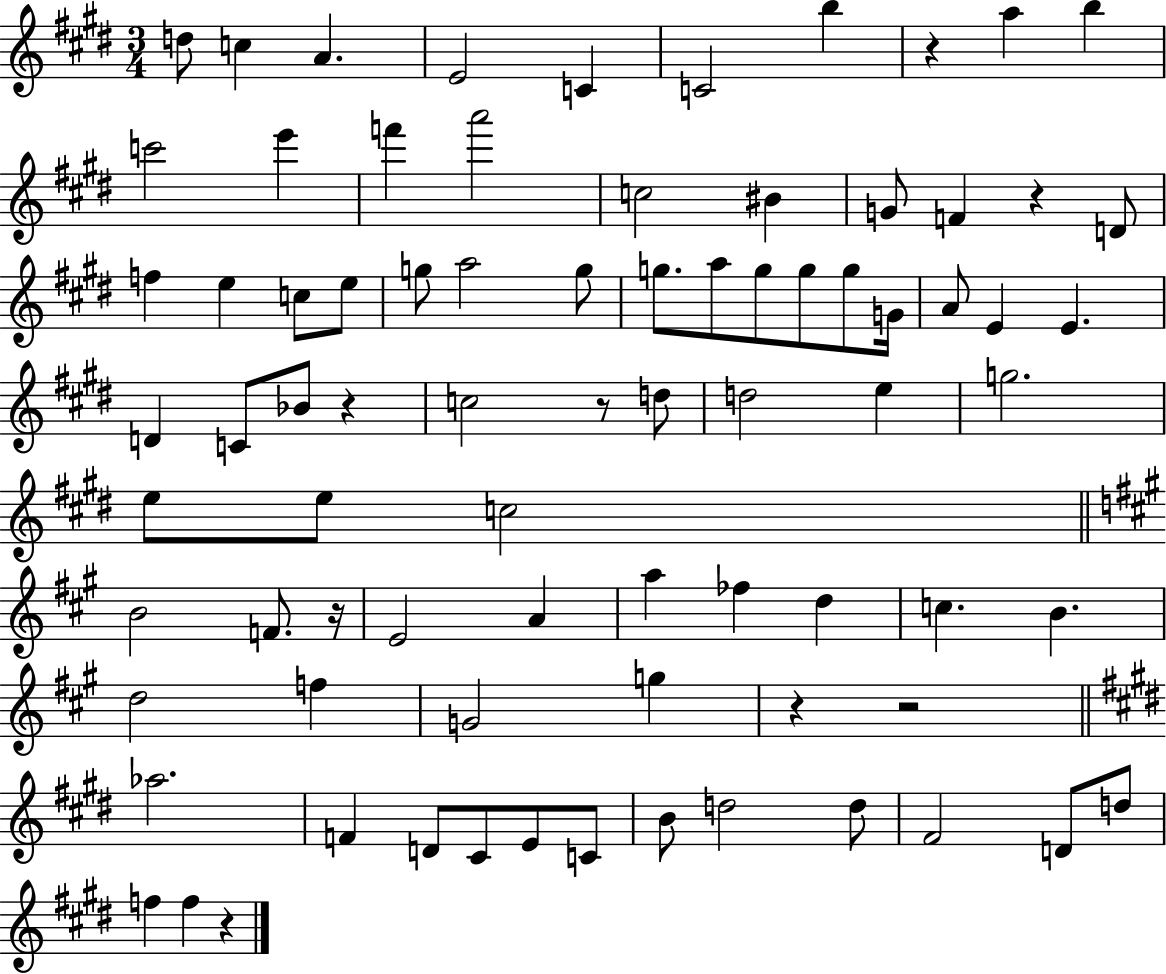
D5/e C5/q A4/q. E4/h C4/q C4/h B5/q R/q A5/q B5/q C6/h E6/q F6/q A6/h C5/h B#4/q G4/e F4/q R/q D4/e F5/q E5/q C5/e E5/e G5/e A5/h G5/e G5/e. A5/e G5/e G5/e G5/e G4/s A4/e E4/q E4/q. D4/q C4/e Bb4/e R/q C5/h R/e D5/e D5/h E5/q G5/h. E5/e E5/e C5/h B4/h F4/e. R/s E4/h A4/q A5/q Fb5/q D5/q C5/q. B4/q. D5/h F5/q G4/h G5/q R/q R/h Ab5/h. F4/q D4/e C#4/e E4/e C4/e B4/e D5/h D5/e F#4/h D4/e D5/e F5/q F5/q R/q